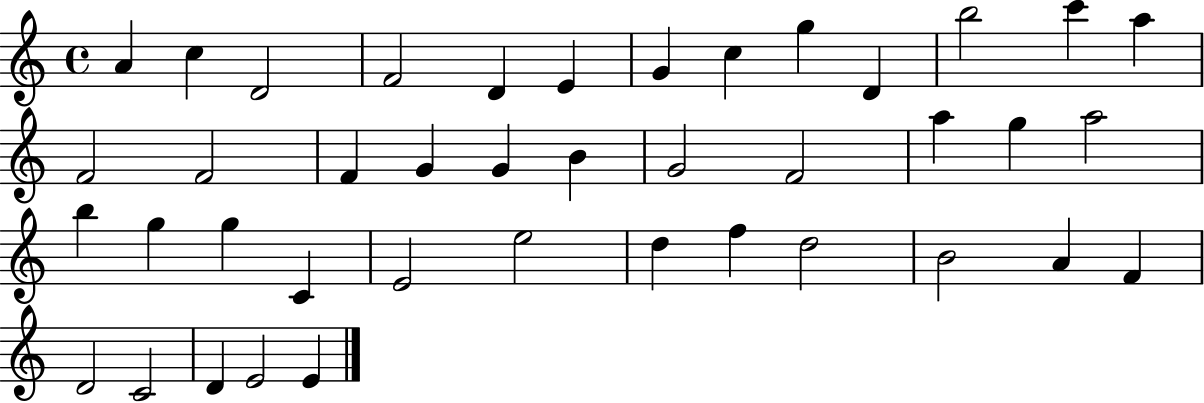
A4/q C5/q D4/h F4/h D4/q E4/q G4/q C5/q G5/q D4/q B5/h C6/q A5/q F4/h F4/h F4/q G4/q G4/q B4/q G4/h F4/h A5/q G5/q A5/h B5/q G5/q G5/q C4/q E4/h E5/h D5/q F5/q D5/h B4/h A4/q F4/q D4/h C4/h D4/q E4/h E4/q